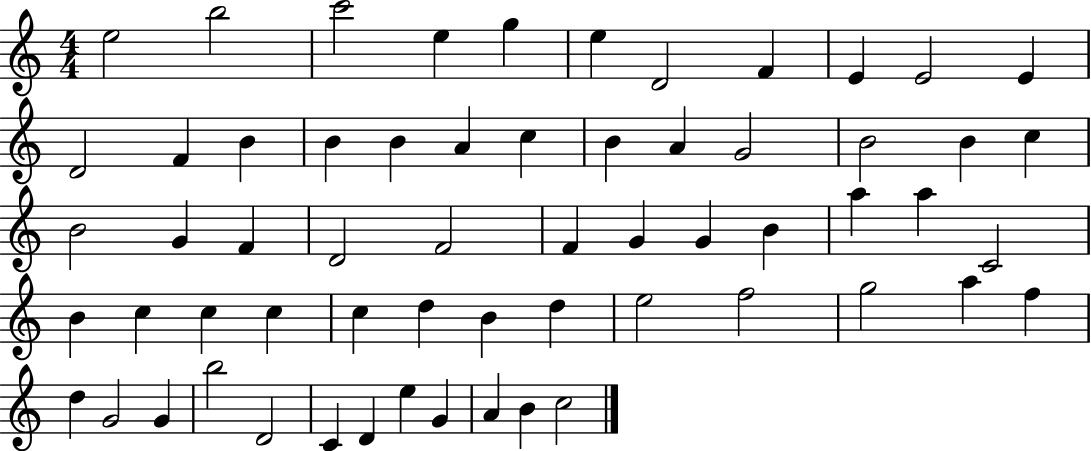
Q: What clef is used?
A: treble